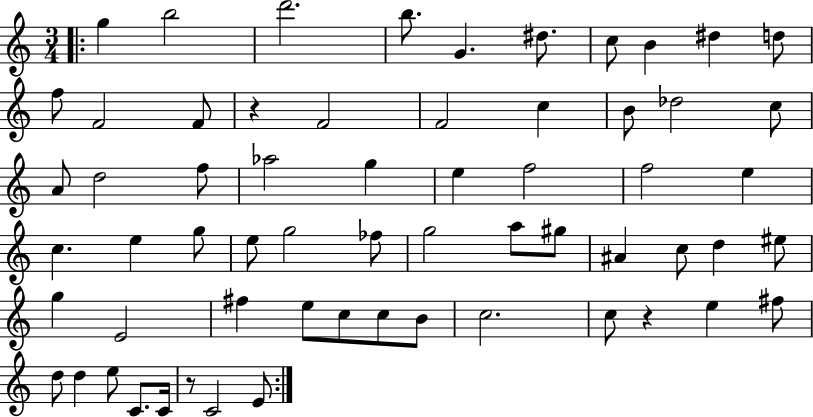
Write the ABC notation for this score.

X:1
T:
M:3/4
L:1/8
K:C
|: g2 b4 | d'6 | b3/2 G3 ^d3/2 | c B2 ^d2 =d |
f F4 F | z2 F4 | F4 c2 | B _d4 c |
A d4 f | _a4 g2 | e2 f4 | f4 e2 |
c3 e2 g | e g4 _f | g4 a ^g | ^A2 c d2 ^e |
g2 E4 | ^f2 e c c B | c6 | c z2 e2 ^f |
d d2 e C3/2 C/2 | z C4 E :|